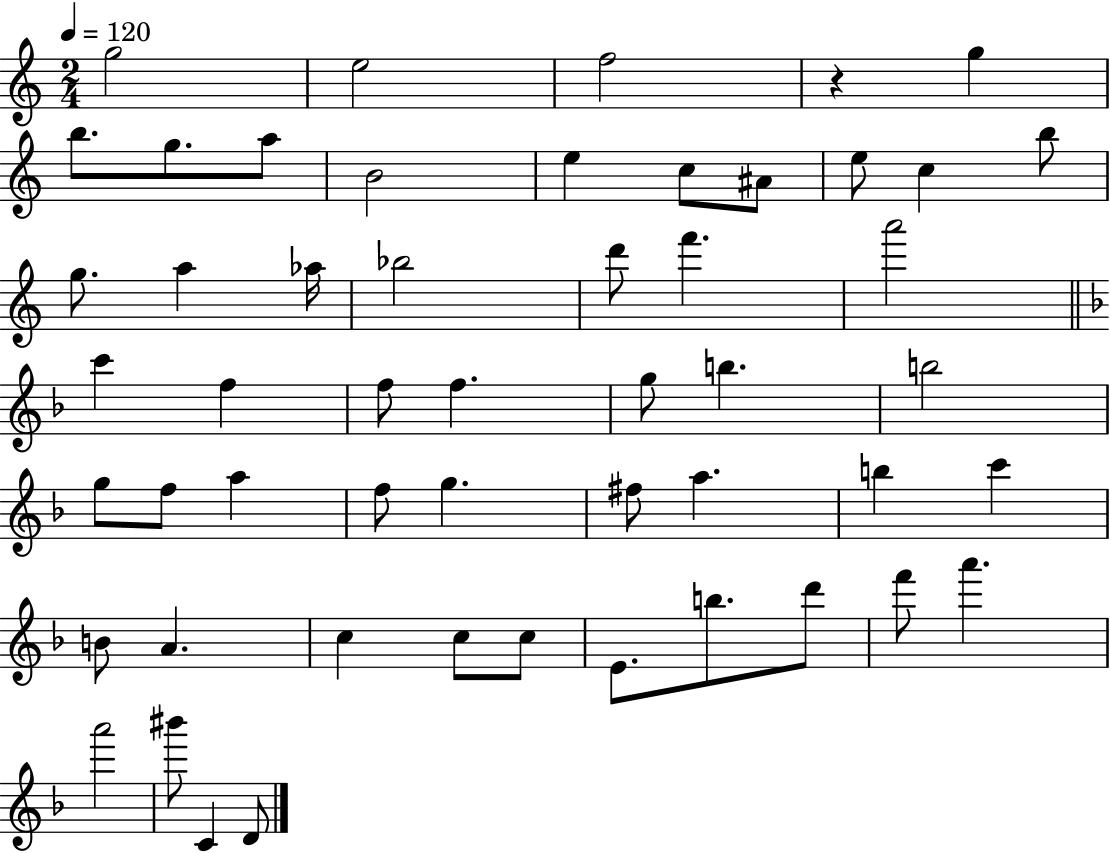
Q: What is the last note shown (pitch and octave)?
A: D4